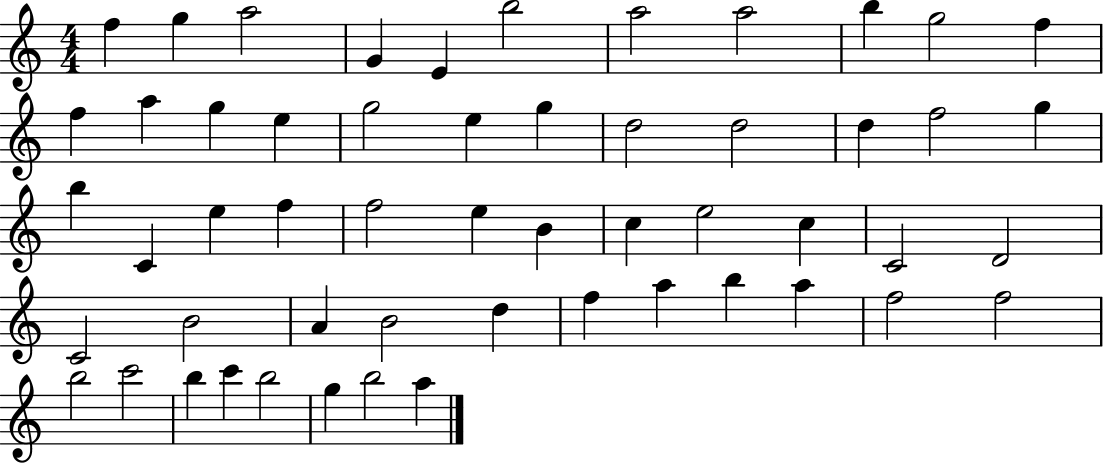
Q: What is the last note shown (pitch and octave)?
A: A5